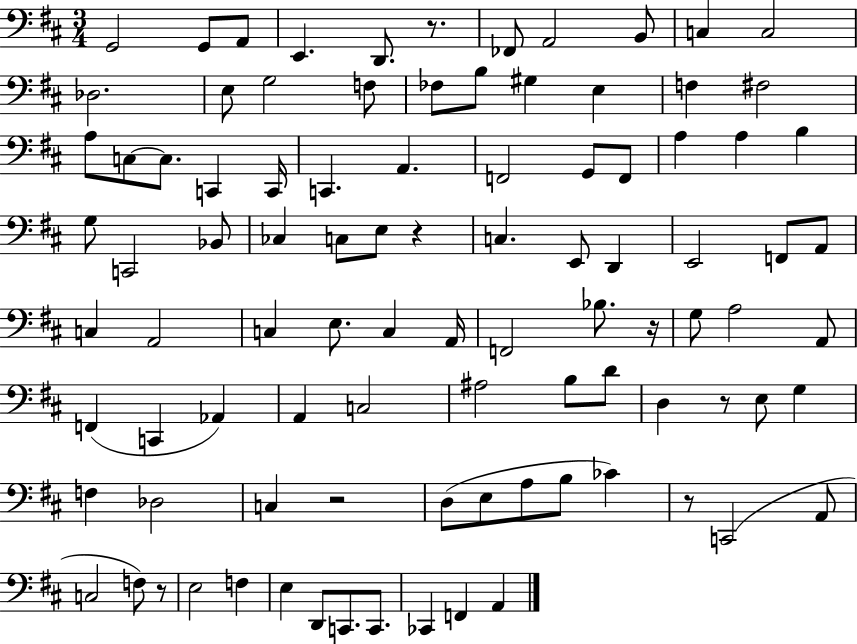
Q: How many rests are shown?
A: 7